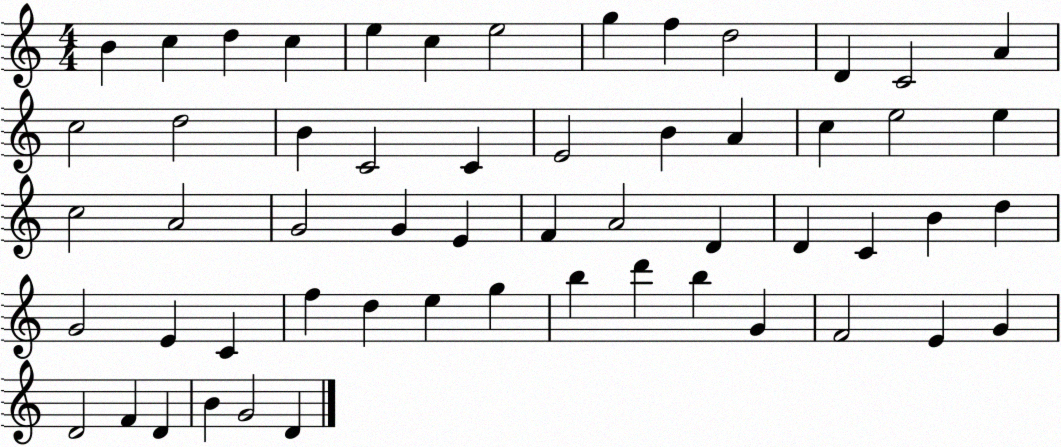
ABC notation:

X:1
T:
M:4/4
L:1/8
K:C
B2 c2 d2 c2 | e2 c2 e4 | g2 f2 d4 | D2 C4 A2 |
c4 d4 | B2 C4 C2 | E4 B2 A2 | c2 e4 e2 |
c4 A4 | G4 G2 E2 | F2 A4 D2 | D2 C2 B2 d2 |
G4 E2 C2 | f2 d2 e2 g2 | b2 d'2 b2 G2 | F4 E2 G2 |
D4 F2 D2 | B2 G4 D2 |]